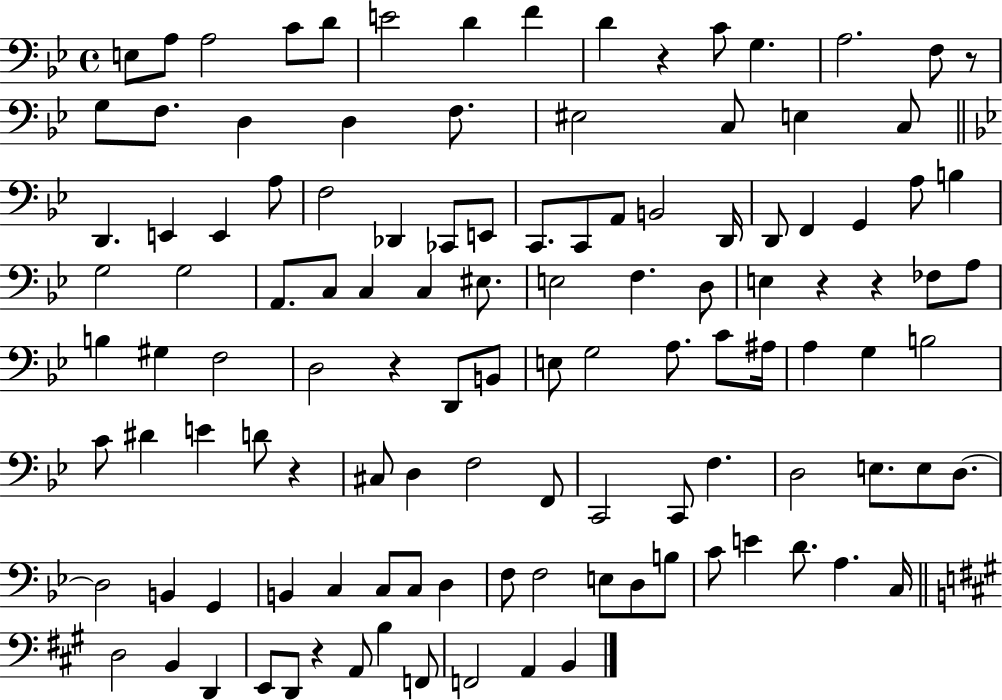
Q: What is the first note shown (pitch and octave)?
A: E3